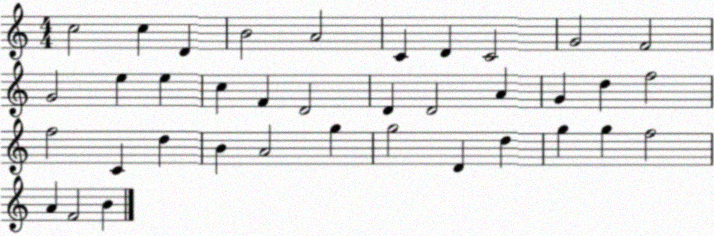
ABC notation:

X:1
T:
M:4/4
L:1/8
K:C
c4 c2 D2 | B4 A4 | C2 D2 C4 | G4 F4 |
G4 e2 e2 | c2 F2 D4 | D2 D4 A2 | G2 d2 f4 |
f4 C2 d2 | B2 A4 g2 | g4 D2 d2 | g2 g2 f4 |
A2 F4 B2 |]